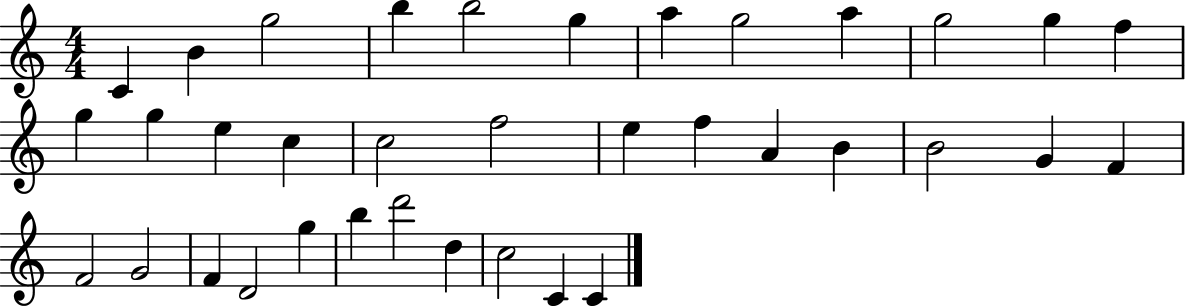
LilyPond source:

{
  \clef treble
  \numericTimeSignature
  \time 4/4
  \key c \major
  c'4 b'4 g''2 | b''4 b''2 g''4 | a''4 g''2 a''4 | g''2 g''4 f''4 | \break g''4 g''4 e''4 c''4 | c''2 f''2 | e''4 f''4 a'4 b'4 | b'2 g'4 f'4 | \break f'2 g'2 | f'4 d'2 g''4 | b''4 d'''2 d''4 | c''2 c'4 c'4 | \break \bar "|."
}